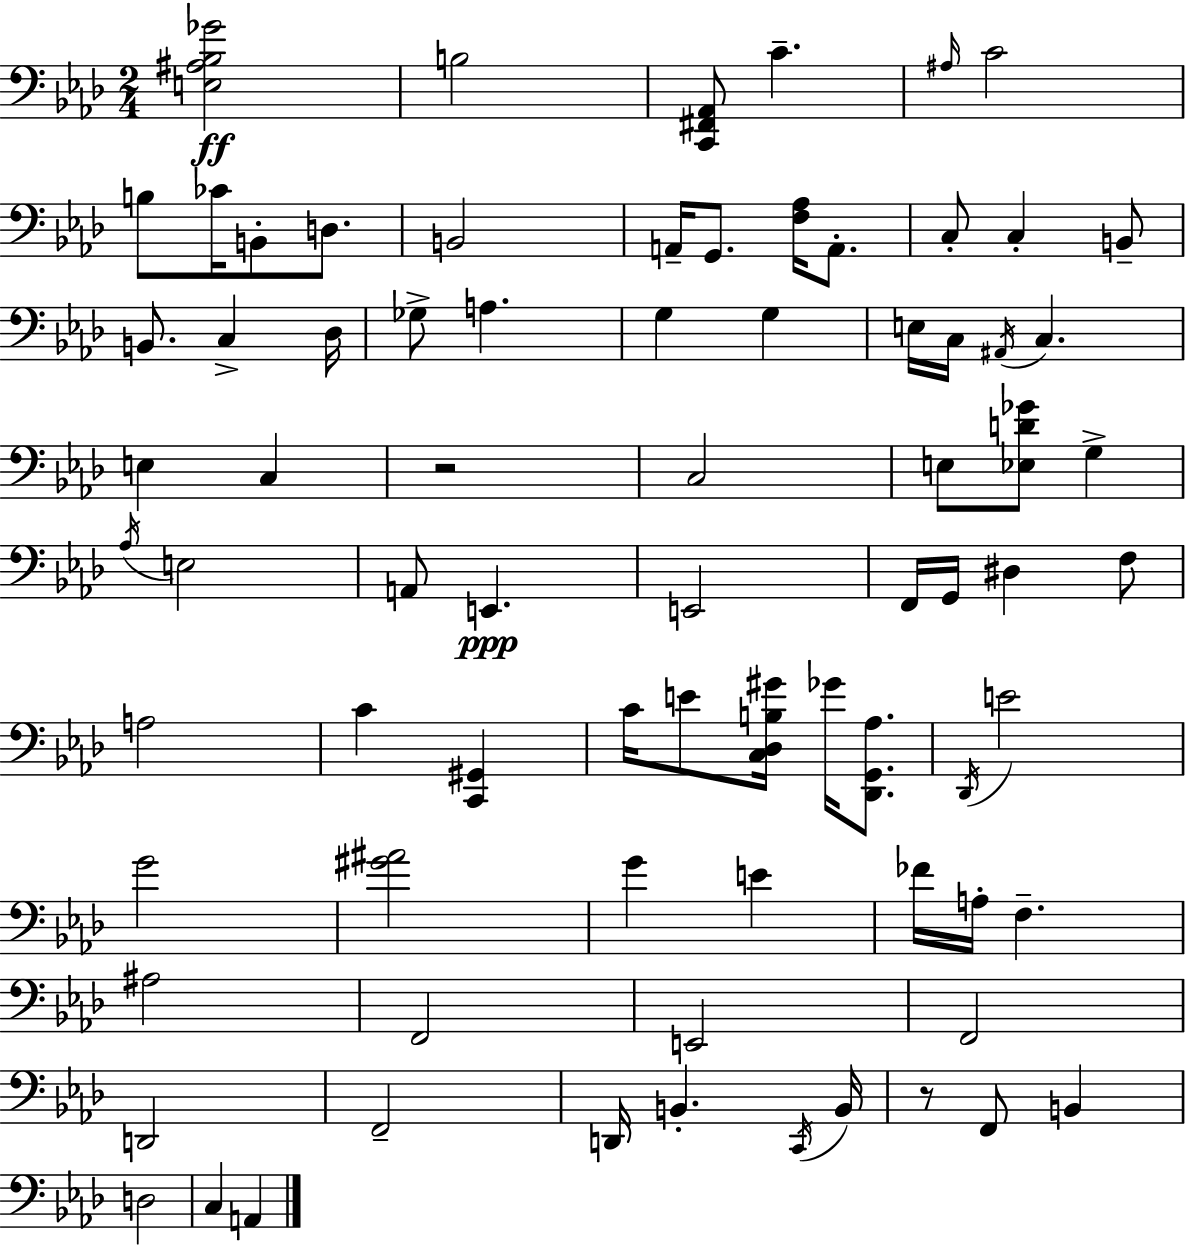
X:1
T:
M:2/4
L:1/8
K:Fm clef=bass
!ff![=E,^A,B,_G]4 | =B,4 | [C,,^F,,A,,] !tenuto!C3 | {^A,/2} C4 |
=B, _C/2 .=B,, =D,3/2 | =B,,4 | !tenuto!=A,,/2 G,,3/2 [F,_A,]/2 .=A,,3/2 | .C, .C,2 !tenuto!=B,, |
=B,,3/2 !accent!C,2 D,/2 | !accent!_G, =A,3 | G,2 G,2 | =E,/2 C,/2 {/^A,,/2} C,3 |
=E,2 C,2 | z4 | C,4 | =E, [_E,=D_G] !accent!=G,2 |
{/A,/2} =E,4 | =A,, !ppp!=E,,3 | =E,,4 | F,,/2 G,,/2 ^D,2 F, |
=A,4 | C2 [C,,^G,,]2 | C/2 =E [C,D,=B,^G]/2 _G/2 [D,,=G,,A,]3/2 | {/D,,/2} =E4 |
G4 | [^G^A]4 | G2 =E2 | _F/2 .=A,/2 !tenuto!=F,3 |
^A,4 | F,,4 | =E,,4 | F,,4 |
=D,,4 | !tenuto!F,,4 | =D,,/2 .=B,,3 {/C,,/2} =B,,/2 | z F,, =B,,2 |
=D,4 | C,2 =A,,2 |]